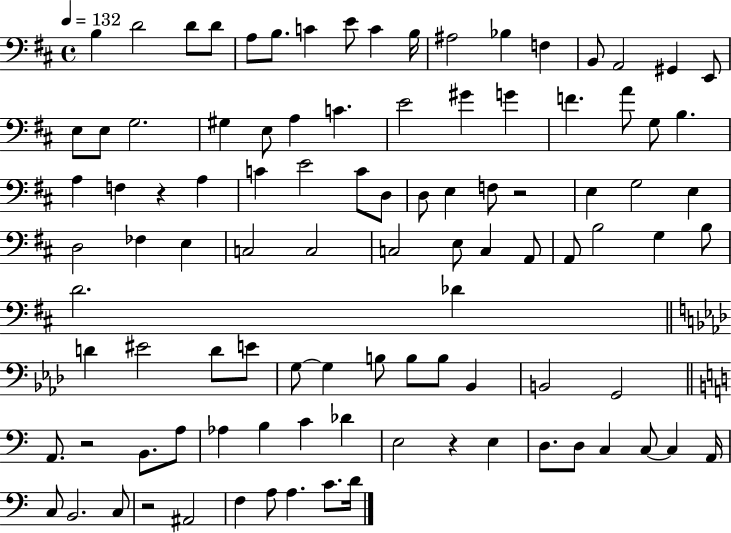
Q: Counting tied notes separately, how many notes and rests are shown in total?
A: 100